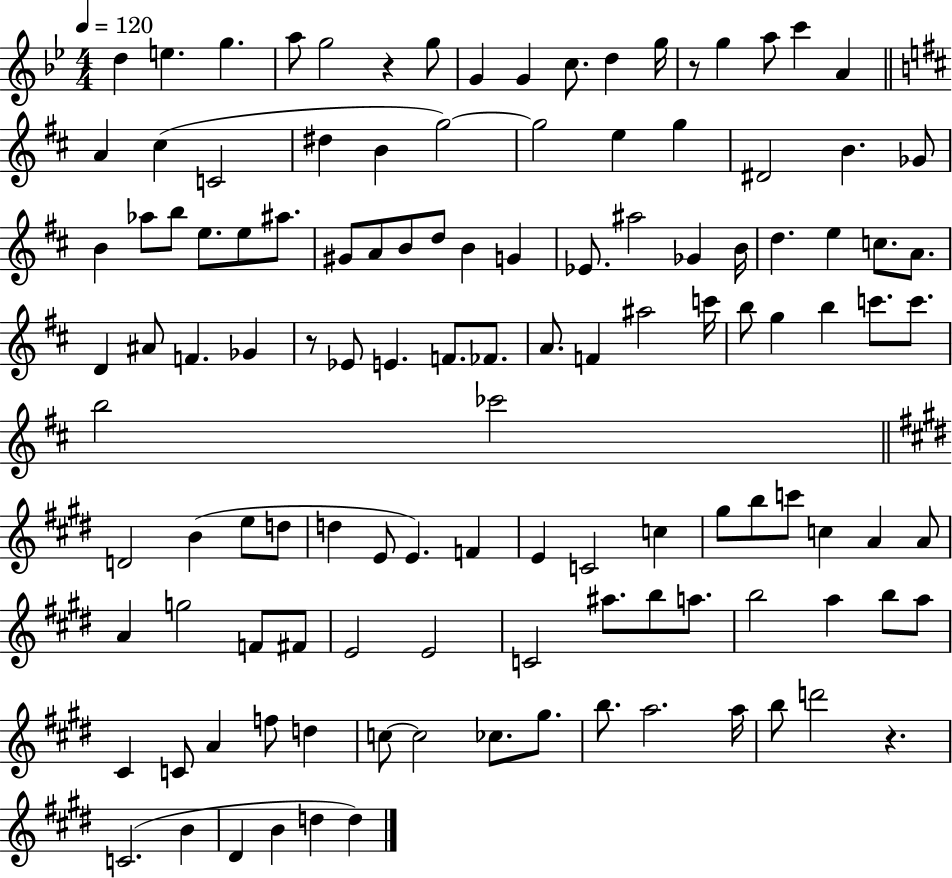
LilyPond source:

{
  \clef treble
  \numericTimeSignature
  \time 4/4
  \key bes \major
  \tempo 4 = 120
  d''4 e''4. g''4. | a''8 g''2 r4 g''8 | g'4 g'4 c''8. d''4 g''16 | r8 g''4 a''8 c'''4 a'4 | \break \bar "||" \break \key b \minor a'4 cis''4( c'2 | dis''4 b'4 g''2~) | g''2 e''4 g''4 | dis'2 b'4. ges'8 | \break b'4 aes''8 b''8 e''8. e''8 ais''8. | gis'8 a'8 b'8 d''8 b'4 g'4 | ees'8. ais''2 ges'4 b'16 | d''4. e''4 c''8. a'8. | \break d'4 ais'8 f'4. ges'4 | r8 ees'8 e'4. f'8. fes'8. | a'8. f'4 ais''2 c'''16 | b''8 g''4 b''4 c'''8. c'''8. | \break b''2 ces'''2 | \bar "||" \break \key e \major d'2 b'4( e''8 d''8 | d''4 e'8 e'4.) f'4 | e'4 c'2 c''4 | gis''8 b''8 c'''8 c''4 a'4 a'8 | \break a'4 g''2 f'8 fis'8 | e'2 e'2 | c'2 ais''8. b''8 a''8. | b''2 a''4 b''8 a''8 | \break cis'4 c'8 a'4 f''8 d''4 | c''8~ c''2 ces''8. gis''8. | b''8. a''2. a''16 | b''8 d'''2 r4. | \break c'2.( b'4 | dis'4 b'4 d''4 d''4) | \bar "|."
}